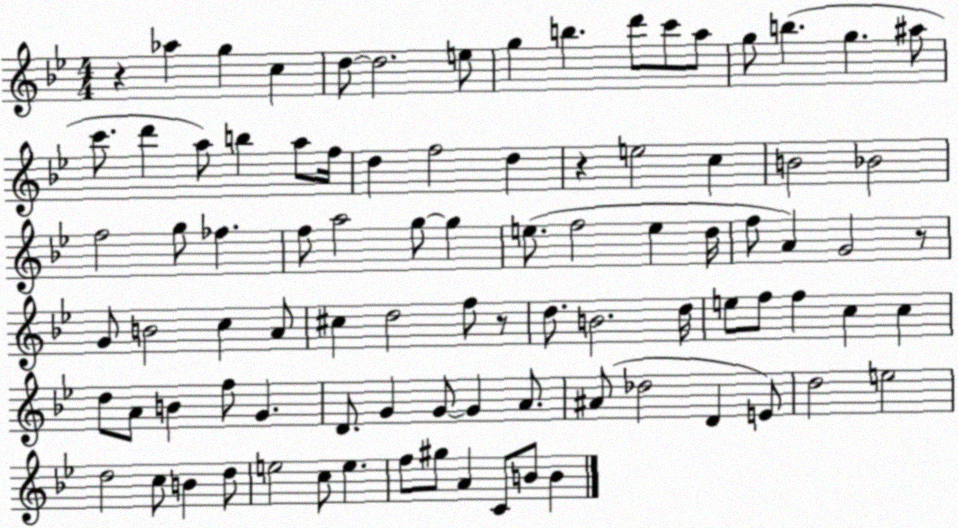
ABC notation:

X:1
T:
M:4/4
L:1/8
K:Bb
z2 _a2 g2 c2 | d- d6 =e | g2 =b3 d' c' a | g (=b3 g3 ^a |
c'3/2 d'2 a) =b2 a f/2 | d2 f4 d2 | z2 =e4 c2 | =B4 _B4 |
f4 g _f3 | f a4 g- g2 | (=e3/2 f4 =e2 d/2 | f A2) G4 z |
G =B4 c2 A | ^c2 d4 f z | d3/2 =B6 d/2 | =e f f2 c2 c2 |
d A =B2 f G3 | D3/2 G2 G- G2 A3/2 | (^A _d4 =D2 =E) | d4 =e4 |
d4 c =B2 d | =e4 c =e3 | f ^g A2 C =B =B2 |]